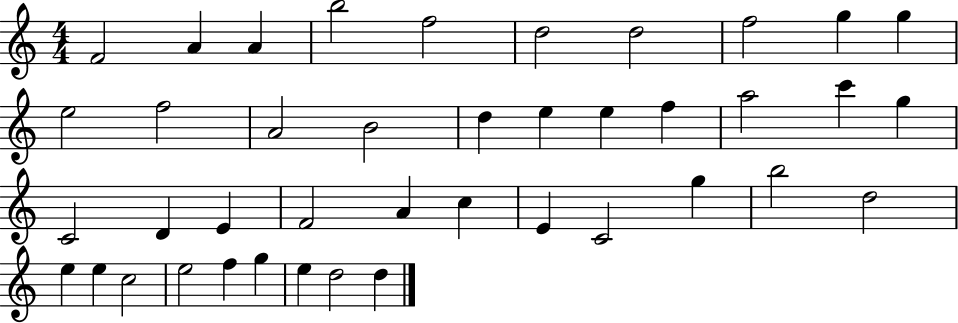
X:1
T:
M:4/4
L:1/8
K:C
F4 A2 A2 | b4 f4 | d4 d4 | f4 g2 g2 |
e4 f4 | A4 B4 | d2 e2 e2 f2 | a4 c'2 g2 |
C4 D2 E2 | F4 A2 c2 | E2 C4 g2 | b4 d4 |
e2 e2 c4 | e4 f2 g2 | e2 d4 d2 |]